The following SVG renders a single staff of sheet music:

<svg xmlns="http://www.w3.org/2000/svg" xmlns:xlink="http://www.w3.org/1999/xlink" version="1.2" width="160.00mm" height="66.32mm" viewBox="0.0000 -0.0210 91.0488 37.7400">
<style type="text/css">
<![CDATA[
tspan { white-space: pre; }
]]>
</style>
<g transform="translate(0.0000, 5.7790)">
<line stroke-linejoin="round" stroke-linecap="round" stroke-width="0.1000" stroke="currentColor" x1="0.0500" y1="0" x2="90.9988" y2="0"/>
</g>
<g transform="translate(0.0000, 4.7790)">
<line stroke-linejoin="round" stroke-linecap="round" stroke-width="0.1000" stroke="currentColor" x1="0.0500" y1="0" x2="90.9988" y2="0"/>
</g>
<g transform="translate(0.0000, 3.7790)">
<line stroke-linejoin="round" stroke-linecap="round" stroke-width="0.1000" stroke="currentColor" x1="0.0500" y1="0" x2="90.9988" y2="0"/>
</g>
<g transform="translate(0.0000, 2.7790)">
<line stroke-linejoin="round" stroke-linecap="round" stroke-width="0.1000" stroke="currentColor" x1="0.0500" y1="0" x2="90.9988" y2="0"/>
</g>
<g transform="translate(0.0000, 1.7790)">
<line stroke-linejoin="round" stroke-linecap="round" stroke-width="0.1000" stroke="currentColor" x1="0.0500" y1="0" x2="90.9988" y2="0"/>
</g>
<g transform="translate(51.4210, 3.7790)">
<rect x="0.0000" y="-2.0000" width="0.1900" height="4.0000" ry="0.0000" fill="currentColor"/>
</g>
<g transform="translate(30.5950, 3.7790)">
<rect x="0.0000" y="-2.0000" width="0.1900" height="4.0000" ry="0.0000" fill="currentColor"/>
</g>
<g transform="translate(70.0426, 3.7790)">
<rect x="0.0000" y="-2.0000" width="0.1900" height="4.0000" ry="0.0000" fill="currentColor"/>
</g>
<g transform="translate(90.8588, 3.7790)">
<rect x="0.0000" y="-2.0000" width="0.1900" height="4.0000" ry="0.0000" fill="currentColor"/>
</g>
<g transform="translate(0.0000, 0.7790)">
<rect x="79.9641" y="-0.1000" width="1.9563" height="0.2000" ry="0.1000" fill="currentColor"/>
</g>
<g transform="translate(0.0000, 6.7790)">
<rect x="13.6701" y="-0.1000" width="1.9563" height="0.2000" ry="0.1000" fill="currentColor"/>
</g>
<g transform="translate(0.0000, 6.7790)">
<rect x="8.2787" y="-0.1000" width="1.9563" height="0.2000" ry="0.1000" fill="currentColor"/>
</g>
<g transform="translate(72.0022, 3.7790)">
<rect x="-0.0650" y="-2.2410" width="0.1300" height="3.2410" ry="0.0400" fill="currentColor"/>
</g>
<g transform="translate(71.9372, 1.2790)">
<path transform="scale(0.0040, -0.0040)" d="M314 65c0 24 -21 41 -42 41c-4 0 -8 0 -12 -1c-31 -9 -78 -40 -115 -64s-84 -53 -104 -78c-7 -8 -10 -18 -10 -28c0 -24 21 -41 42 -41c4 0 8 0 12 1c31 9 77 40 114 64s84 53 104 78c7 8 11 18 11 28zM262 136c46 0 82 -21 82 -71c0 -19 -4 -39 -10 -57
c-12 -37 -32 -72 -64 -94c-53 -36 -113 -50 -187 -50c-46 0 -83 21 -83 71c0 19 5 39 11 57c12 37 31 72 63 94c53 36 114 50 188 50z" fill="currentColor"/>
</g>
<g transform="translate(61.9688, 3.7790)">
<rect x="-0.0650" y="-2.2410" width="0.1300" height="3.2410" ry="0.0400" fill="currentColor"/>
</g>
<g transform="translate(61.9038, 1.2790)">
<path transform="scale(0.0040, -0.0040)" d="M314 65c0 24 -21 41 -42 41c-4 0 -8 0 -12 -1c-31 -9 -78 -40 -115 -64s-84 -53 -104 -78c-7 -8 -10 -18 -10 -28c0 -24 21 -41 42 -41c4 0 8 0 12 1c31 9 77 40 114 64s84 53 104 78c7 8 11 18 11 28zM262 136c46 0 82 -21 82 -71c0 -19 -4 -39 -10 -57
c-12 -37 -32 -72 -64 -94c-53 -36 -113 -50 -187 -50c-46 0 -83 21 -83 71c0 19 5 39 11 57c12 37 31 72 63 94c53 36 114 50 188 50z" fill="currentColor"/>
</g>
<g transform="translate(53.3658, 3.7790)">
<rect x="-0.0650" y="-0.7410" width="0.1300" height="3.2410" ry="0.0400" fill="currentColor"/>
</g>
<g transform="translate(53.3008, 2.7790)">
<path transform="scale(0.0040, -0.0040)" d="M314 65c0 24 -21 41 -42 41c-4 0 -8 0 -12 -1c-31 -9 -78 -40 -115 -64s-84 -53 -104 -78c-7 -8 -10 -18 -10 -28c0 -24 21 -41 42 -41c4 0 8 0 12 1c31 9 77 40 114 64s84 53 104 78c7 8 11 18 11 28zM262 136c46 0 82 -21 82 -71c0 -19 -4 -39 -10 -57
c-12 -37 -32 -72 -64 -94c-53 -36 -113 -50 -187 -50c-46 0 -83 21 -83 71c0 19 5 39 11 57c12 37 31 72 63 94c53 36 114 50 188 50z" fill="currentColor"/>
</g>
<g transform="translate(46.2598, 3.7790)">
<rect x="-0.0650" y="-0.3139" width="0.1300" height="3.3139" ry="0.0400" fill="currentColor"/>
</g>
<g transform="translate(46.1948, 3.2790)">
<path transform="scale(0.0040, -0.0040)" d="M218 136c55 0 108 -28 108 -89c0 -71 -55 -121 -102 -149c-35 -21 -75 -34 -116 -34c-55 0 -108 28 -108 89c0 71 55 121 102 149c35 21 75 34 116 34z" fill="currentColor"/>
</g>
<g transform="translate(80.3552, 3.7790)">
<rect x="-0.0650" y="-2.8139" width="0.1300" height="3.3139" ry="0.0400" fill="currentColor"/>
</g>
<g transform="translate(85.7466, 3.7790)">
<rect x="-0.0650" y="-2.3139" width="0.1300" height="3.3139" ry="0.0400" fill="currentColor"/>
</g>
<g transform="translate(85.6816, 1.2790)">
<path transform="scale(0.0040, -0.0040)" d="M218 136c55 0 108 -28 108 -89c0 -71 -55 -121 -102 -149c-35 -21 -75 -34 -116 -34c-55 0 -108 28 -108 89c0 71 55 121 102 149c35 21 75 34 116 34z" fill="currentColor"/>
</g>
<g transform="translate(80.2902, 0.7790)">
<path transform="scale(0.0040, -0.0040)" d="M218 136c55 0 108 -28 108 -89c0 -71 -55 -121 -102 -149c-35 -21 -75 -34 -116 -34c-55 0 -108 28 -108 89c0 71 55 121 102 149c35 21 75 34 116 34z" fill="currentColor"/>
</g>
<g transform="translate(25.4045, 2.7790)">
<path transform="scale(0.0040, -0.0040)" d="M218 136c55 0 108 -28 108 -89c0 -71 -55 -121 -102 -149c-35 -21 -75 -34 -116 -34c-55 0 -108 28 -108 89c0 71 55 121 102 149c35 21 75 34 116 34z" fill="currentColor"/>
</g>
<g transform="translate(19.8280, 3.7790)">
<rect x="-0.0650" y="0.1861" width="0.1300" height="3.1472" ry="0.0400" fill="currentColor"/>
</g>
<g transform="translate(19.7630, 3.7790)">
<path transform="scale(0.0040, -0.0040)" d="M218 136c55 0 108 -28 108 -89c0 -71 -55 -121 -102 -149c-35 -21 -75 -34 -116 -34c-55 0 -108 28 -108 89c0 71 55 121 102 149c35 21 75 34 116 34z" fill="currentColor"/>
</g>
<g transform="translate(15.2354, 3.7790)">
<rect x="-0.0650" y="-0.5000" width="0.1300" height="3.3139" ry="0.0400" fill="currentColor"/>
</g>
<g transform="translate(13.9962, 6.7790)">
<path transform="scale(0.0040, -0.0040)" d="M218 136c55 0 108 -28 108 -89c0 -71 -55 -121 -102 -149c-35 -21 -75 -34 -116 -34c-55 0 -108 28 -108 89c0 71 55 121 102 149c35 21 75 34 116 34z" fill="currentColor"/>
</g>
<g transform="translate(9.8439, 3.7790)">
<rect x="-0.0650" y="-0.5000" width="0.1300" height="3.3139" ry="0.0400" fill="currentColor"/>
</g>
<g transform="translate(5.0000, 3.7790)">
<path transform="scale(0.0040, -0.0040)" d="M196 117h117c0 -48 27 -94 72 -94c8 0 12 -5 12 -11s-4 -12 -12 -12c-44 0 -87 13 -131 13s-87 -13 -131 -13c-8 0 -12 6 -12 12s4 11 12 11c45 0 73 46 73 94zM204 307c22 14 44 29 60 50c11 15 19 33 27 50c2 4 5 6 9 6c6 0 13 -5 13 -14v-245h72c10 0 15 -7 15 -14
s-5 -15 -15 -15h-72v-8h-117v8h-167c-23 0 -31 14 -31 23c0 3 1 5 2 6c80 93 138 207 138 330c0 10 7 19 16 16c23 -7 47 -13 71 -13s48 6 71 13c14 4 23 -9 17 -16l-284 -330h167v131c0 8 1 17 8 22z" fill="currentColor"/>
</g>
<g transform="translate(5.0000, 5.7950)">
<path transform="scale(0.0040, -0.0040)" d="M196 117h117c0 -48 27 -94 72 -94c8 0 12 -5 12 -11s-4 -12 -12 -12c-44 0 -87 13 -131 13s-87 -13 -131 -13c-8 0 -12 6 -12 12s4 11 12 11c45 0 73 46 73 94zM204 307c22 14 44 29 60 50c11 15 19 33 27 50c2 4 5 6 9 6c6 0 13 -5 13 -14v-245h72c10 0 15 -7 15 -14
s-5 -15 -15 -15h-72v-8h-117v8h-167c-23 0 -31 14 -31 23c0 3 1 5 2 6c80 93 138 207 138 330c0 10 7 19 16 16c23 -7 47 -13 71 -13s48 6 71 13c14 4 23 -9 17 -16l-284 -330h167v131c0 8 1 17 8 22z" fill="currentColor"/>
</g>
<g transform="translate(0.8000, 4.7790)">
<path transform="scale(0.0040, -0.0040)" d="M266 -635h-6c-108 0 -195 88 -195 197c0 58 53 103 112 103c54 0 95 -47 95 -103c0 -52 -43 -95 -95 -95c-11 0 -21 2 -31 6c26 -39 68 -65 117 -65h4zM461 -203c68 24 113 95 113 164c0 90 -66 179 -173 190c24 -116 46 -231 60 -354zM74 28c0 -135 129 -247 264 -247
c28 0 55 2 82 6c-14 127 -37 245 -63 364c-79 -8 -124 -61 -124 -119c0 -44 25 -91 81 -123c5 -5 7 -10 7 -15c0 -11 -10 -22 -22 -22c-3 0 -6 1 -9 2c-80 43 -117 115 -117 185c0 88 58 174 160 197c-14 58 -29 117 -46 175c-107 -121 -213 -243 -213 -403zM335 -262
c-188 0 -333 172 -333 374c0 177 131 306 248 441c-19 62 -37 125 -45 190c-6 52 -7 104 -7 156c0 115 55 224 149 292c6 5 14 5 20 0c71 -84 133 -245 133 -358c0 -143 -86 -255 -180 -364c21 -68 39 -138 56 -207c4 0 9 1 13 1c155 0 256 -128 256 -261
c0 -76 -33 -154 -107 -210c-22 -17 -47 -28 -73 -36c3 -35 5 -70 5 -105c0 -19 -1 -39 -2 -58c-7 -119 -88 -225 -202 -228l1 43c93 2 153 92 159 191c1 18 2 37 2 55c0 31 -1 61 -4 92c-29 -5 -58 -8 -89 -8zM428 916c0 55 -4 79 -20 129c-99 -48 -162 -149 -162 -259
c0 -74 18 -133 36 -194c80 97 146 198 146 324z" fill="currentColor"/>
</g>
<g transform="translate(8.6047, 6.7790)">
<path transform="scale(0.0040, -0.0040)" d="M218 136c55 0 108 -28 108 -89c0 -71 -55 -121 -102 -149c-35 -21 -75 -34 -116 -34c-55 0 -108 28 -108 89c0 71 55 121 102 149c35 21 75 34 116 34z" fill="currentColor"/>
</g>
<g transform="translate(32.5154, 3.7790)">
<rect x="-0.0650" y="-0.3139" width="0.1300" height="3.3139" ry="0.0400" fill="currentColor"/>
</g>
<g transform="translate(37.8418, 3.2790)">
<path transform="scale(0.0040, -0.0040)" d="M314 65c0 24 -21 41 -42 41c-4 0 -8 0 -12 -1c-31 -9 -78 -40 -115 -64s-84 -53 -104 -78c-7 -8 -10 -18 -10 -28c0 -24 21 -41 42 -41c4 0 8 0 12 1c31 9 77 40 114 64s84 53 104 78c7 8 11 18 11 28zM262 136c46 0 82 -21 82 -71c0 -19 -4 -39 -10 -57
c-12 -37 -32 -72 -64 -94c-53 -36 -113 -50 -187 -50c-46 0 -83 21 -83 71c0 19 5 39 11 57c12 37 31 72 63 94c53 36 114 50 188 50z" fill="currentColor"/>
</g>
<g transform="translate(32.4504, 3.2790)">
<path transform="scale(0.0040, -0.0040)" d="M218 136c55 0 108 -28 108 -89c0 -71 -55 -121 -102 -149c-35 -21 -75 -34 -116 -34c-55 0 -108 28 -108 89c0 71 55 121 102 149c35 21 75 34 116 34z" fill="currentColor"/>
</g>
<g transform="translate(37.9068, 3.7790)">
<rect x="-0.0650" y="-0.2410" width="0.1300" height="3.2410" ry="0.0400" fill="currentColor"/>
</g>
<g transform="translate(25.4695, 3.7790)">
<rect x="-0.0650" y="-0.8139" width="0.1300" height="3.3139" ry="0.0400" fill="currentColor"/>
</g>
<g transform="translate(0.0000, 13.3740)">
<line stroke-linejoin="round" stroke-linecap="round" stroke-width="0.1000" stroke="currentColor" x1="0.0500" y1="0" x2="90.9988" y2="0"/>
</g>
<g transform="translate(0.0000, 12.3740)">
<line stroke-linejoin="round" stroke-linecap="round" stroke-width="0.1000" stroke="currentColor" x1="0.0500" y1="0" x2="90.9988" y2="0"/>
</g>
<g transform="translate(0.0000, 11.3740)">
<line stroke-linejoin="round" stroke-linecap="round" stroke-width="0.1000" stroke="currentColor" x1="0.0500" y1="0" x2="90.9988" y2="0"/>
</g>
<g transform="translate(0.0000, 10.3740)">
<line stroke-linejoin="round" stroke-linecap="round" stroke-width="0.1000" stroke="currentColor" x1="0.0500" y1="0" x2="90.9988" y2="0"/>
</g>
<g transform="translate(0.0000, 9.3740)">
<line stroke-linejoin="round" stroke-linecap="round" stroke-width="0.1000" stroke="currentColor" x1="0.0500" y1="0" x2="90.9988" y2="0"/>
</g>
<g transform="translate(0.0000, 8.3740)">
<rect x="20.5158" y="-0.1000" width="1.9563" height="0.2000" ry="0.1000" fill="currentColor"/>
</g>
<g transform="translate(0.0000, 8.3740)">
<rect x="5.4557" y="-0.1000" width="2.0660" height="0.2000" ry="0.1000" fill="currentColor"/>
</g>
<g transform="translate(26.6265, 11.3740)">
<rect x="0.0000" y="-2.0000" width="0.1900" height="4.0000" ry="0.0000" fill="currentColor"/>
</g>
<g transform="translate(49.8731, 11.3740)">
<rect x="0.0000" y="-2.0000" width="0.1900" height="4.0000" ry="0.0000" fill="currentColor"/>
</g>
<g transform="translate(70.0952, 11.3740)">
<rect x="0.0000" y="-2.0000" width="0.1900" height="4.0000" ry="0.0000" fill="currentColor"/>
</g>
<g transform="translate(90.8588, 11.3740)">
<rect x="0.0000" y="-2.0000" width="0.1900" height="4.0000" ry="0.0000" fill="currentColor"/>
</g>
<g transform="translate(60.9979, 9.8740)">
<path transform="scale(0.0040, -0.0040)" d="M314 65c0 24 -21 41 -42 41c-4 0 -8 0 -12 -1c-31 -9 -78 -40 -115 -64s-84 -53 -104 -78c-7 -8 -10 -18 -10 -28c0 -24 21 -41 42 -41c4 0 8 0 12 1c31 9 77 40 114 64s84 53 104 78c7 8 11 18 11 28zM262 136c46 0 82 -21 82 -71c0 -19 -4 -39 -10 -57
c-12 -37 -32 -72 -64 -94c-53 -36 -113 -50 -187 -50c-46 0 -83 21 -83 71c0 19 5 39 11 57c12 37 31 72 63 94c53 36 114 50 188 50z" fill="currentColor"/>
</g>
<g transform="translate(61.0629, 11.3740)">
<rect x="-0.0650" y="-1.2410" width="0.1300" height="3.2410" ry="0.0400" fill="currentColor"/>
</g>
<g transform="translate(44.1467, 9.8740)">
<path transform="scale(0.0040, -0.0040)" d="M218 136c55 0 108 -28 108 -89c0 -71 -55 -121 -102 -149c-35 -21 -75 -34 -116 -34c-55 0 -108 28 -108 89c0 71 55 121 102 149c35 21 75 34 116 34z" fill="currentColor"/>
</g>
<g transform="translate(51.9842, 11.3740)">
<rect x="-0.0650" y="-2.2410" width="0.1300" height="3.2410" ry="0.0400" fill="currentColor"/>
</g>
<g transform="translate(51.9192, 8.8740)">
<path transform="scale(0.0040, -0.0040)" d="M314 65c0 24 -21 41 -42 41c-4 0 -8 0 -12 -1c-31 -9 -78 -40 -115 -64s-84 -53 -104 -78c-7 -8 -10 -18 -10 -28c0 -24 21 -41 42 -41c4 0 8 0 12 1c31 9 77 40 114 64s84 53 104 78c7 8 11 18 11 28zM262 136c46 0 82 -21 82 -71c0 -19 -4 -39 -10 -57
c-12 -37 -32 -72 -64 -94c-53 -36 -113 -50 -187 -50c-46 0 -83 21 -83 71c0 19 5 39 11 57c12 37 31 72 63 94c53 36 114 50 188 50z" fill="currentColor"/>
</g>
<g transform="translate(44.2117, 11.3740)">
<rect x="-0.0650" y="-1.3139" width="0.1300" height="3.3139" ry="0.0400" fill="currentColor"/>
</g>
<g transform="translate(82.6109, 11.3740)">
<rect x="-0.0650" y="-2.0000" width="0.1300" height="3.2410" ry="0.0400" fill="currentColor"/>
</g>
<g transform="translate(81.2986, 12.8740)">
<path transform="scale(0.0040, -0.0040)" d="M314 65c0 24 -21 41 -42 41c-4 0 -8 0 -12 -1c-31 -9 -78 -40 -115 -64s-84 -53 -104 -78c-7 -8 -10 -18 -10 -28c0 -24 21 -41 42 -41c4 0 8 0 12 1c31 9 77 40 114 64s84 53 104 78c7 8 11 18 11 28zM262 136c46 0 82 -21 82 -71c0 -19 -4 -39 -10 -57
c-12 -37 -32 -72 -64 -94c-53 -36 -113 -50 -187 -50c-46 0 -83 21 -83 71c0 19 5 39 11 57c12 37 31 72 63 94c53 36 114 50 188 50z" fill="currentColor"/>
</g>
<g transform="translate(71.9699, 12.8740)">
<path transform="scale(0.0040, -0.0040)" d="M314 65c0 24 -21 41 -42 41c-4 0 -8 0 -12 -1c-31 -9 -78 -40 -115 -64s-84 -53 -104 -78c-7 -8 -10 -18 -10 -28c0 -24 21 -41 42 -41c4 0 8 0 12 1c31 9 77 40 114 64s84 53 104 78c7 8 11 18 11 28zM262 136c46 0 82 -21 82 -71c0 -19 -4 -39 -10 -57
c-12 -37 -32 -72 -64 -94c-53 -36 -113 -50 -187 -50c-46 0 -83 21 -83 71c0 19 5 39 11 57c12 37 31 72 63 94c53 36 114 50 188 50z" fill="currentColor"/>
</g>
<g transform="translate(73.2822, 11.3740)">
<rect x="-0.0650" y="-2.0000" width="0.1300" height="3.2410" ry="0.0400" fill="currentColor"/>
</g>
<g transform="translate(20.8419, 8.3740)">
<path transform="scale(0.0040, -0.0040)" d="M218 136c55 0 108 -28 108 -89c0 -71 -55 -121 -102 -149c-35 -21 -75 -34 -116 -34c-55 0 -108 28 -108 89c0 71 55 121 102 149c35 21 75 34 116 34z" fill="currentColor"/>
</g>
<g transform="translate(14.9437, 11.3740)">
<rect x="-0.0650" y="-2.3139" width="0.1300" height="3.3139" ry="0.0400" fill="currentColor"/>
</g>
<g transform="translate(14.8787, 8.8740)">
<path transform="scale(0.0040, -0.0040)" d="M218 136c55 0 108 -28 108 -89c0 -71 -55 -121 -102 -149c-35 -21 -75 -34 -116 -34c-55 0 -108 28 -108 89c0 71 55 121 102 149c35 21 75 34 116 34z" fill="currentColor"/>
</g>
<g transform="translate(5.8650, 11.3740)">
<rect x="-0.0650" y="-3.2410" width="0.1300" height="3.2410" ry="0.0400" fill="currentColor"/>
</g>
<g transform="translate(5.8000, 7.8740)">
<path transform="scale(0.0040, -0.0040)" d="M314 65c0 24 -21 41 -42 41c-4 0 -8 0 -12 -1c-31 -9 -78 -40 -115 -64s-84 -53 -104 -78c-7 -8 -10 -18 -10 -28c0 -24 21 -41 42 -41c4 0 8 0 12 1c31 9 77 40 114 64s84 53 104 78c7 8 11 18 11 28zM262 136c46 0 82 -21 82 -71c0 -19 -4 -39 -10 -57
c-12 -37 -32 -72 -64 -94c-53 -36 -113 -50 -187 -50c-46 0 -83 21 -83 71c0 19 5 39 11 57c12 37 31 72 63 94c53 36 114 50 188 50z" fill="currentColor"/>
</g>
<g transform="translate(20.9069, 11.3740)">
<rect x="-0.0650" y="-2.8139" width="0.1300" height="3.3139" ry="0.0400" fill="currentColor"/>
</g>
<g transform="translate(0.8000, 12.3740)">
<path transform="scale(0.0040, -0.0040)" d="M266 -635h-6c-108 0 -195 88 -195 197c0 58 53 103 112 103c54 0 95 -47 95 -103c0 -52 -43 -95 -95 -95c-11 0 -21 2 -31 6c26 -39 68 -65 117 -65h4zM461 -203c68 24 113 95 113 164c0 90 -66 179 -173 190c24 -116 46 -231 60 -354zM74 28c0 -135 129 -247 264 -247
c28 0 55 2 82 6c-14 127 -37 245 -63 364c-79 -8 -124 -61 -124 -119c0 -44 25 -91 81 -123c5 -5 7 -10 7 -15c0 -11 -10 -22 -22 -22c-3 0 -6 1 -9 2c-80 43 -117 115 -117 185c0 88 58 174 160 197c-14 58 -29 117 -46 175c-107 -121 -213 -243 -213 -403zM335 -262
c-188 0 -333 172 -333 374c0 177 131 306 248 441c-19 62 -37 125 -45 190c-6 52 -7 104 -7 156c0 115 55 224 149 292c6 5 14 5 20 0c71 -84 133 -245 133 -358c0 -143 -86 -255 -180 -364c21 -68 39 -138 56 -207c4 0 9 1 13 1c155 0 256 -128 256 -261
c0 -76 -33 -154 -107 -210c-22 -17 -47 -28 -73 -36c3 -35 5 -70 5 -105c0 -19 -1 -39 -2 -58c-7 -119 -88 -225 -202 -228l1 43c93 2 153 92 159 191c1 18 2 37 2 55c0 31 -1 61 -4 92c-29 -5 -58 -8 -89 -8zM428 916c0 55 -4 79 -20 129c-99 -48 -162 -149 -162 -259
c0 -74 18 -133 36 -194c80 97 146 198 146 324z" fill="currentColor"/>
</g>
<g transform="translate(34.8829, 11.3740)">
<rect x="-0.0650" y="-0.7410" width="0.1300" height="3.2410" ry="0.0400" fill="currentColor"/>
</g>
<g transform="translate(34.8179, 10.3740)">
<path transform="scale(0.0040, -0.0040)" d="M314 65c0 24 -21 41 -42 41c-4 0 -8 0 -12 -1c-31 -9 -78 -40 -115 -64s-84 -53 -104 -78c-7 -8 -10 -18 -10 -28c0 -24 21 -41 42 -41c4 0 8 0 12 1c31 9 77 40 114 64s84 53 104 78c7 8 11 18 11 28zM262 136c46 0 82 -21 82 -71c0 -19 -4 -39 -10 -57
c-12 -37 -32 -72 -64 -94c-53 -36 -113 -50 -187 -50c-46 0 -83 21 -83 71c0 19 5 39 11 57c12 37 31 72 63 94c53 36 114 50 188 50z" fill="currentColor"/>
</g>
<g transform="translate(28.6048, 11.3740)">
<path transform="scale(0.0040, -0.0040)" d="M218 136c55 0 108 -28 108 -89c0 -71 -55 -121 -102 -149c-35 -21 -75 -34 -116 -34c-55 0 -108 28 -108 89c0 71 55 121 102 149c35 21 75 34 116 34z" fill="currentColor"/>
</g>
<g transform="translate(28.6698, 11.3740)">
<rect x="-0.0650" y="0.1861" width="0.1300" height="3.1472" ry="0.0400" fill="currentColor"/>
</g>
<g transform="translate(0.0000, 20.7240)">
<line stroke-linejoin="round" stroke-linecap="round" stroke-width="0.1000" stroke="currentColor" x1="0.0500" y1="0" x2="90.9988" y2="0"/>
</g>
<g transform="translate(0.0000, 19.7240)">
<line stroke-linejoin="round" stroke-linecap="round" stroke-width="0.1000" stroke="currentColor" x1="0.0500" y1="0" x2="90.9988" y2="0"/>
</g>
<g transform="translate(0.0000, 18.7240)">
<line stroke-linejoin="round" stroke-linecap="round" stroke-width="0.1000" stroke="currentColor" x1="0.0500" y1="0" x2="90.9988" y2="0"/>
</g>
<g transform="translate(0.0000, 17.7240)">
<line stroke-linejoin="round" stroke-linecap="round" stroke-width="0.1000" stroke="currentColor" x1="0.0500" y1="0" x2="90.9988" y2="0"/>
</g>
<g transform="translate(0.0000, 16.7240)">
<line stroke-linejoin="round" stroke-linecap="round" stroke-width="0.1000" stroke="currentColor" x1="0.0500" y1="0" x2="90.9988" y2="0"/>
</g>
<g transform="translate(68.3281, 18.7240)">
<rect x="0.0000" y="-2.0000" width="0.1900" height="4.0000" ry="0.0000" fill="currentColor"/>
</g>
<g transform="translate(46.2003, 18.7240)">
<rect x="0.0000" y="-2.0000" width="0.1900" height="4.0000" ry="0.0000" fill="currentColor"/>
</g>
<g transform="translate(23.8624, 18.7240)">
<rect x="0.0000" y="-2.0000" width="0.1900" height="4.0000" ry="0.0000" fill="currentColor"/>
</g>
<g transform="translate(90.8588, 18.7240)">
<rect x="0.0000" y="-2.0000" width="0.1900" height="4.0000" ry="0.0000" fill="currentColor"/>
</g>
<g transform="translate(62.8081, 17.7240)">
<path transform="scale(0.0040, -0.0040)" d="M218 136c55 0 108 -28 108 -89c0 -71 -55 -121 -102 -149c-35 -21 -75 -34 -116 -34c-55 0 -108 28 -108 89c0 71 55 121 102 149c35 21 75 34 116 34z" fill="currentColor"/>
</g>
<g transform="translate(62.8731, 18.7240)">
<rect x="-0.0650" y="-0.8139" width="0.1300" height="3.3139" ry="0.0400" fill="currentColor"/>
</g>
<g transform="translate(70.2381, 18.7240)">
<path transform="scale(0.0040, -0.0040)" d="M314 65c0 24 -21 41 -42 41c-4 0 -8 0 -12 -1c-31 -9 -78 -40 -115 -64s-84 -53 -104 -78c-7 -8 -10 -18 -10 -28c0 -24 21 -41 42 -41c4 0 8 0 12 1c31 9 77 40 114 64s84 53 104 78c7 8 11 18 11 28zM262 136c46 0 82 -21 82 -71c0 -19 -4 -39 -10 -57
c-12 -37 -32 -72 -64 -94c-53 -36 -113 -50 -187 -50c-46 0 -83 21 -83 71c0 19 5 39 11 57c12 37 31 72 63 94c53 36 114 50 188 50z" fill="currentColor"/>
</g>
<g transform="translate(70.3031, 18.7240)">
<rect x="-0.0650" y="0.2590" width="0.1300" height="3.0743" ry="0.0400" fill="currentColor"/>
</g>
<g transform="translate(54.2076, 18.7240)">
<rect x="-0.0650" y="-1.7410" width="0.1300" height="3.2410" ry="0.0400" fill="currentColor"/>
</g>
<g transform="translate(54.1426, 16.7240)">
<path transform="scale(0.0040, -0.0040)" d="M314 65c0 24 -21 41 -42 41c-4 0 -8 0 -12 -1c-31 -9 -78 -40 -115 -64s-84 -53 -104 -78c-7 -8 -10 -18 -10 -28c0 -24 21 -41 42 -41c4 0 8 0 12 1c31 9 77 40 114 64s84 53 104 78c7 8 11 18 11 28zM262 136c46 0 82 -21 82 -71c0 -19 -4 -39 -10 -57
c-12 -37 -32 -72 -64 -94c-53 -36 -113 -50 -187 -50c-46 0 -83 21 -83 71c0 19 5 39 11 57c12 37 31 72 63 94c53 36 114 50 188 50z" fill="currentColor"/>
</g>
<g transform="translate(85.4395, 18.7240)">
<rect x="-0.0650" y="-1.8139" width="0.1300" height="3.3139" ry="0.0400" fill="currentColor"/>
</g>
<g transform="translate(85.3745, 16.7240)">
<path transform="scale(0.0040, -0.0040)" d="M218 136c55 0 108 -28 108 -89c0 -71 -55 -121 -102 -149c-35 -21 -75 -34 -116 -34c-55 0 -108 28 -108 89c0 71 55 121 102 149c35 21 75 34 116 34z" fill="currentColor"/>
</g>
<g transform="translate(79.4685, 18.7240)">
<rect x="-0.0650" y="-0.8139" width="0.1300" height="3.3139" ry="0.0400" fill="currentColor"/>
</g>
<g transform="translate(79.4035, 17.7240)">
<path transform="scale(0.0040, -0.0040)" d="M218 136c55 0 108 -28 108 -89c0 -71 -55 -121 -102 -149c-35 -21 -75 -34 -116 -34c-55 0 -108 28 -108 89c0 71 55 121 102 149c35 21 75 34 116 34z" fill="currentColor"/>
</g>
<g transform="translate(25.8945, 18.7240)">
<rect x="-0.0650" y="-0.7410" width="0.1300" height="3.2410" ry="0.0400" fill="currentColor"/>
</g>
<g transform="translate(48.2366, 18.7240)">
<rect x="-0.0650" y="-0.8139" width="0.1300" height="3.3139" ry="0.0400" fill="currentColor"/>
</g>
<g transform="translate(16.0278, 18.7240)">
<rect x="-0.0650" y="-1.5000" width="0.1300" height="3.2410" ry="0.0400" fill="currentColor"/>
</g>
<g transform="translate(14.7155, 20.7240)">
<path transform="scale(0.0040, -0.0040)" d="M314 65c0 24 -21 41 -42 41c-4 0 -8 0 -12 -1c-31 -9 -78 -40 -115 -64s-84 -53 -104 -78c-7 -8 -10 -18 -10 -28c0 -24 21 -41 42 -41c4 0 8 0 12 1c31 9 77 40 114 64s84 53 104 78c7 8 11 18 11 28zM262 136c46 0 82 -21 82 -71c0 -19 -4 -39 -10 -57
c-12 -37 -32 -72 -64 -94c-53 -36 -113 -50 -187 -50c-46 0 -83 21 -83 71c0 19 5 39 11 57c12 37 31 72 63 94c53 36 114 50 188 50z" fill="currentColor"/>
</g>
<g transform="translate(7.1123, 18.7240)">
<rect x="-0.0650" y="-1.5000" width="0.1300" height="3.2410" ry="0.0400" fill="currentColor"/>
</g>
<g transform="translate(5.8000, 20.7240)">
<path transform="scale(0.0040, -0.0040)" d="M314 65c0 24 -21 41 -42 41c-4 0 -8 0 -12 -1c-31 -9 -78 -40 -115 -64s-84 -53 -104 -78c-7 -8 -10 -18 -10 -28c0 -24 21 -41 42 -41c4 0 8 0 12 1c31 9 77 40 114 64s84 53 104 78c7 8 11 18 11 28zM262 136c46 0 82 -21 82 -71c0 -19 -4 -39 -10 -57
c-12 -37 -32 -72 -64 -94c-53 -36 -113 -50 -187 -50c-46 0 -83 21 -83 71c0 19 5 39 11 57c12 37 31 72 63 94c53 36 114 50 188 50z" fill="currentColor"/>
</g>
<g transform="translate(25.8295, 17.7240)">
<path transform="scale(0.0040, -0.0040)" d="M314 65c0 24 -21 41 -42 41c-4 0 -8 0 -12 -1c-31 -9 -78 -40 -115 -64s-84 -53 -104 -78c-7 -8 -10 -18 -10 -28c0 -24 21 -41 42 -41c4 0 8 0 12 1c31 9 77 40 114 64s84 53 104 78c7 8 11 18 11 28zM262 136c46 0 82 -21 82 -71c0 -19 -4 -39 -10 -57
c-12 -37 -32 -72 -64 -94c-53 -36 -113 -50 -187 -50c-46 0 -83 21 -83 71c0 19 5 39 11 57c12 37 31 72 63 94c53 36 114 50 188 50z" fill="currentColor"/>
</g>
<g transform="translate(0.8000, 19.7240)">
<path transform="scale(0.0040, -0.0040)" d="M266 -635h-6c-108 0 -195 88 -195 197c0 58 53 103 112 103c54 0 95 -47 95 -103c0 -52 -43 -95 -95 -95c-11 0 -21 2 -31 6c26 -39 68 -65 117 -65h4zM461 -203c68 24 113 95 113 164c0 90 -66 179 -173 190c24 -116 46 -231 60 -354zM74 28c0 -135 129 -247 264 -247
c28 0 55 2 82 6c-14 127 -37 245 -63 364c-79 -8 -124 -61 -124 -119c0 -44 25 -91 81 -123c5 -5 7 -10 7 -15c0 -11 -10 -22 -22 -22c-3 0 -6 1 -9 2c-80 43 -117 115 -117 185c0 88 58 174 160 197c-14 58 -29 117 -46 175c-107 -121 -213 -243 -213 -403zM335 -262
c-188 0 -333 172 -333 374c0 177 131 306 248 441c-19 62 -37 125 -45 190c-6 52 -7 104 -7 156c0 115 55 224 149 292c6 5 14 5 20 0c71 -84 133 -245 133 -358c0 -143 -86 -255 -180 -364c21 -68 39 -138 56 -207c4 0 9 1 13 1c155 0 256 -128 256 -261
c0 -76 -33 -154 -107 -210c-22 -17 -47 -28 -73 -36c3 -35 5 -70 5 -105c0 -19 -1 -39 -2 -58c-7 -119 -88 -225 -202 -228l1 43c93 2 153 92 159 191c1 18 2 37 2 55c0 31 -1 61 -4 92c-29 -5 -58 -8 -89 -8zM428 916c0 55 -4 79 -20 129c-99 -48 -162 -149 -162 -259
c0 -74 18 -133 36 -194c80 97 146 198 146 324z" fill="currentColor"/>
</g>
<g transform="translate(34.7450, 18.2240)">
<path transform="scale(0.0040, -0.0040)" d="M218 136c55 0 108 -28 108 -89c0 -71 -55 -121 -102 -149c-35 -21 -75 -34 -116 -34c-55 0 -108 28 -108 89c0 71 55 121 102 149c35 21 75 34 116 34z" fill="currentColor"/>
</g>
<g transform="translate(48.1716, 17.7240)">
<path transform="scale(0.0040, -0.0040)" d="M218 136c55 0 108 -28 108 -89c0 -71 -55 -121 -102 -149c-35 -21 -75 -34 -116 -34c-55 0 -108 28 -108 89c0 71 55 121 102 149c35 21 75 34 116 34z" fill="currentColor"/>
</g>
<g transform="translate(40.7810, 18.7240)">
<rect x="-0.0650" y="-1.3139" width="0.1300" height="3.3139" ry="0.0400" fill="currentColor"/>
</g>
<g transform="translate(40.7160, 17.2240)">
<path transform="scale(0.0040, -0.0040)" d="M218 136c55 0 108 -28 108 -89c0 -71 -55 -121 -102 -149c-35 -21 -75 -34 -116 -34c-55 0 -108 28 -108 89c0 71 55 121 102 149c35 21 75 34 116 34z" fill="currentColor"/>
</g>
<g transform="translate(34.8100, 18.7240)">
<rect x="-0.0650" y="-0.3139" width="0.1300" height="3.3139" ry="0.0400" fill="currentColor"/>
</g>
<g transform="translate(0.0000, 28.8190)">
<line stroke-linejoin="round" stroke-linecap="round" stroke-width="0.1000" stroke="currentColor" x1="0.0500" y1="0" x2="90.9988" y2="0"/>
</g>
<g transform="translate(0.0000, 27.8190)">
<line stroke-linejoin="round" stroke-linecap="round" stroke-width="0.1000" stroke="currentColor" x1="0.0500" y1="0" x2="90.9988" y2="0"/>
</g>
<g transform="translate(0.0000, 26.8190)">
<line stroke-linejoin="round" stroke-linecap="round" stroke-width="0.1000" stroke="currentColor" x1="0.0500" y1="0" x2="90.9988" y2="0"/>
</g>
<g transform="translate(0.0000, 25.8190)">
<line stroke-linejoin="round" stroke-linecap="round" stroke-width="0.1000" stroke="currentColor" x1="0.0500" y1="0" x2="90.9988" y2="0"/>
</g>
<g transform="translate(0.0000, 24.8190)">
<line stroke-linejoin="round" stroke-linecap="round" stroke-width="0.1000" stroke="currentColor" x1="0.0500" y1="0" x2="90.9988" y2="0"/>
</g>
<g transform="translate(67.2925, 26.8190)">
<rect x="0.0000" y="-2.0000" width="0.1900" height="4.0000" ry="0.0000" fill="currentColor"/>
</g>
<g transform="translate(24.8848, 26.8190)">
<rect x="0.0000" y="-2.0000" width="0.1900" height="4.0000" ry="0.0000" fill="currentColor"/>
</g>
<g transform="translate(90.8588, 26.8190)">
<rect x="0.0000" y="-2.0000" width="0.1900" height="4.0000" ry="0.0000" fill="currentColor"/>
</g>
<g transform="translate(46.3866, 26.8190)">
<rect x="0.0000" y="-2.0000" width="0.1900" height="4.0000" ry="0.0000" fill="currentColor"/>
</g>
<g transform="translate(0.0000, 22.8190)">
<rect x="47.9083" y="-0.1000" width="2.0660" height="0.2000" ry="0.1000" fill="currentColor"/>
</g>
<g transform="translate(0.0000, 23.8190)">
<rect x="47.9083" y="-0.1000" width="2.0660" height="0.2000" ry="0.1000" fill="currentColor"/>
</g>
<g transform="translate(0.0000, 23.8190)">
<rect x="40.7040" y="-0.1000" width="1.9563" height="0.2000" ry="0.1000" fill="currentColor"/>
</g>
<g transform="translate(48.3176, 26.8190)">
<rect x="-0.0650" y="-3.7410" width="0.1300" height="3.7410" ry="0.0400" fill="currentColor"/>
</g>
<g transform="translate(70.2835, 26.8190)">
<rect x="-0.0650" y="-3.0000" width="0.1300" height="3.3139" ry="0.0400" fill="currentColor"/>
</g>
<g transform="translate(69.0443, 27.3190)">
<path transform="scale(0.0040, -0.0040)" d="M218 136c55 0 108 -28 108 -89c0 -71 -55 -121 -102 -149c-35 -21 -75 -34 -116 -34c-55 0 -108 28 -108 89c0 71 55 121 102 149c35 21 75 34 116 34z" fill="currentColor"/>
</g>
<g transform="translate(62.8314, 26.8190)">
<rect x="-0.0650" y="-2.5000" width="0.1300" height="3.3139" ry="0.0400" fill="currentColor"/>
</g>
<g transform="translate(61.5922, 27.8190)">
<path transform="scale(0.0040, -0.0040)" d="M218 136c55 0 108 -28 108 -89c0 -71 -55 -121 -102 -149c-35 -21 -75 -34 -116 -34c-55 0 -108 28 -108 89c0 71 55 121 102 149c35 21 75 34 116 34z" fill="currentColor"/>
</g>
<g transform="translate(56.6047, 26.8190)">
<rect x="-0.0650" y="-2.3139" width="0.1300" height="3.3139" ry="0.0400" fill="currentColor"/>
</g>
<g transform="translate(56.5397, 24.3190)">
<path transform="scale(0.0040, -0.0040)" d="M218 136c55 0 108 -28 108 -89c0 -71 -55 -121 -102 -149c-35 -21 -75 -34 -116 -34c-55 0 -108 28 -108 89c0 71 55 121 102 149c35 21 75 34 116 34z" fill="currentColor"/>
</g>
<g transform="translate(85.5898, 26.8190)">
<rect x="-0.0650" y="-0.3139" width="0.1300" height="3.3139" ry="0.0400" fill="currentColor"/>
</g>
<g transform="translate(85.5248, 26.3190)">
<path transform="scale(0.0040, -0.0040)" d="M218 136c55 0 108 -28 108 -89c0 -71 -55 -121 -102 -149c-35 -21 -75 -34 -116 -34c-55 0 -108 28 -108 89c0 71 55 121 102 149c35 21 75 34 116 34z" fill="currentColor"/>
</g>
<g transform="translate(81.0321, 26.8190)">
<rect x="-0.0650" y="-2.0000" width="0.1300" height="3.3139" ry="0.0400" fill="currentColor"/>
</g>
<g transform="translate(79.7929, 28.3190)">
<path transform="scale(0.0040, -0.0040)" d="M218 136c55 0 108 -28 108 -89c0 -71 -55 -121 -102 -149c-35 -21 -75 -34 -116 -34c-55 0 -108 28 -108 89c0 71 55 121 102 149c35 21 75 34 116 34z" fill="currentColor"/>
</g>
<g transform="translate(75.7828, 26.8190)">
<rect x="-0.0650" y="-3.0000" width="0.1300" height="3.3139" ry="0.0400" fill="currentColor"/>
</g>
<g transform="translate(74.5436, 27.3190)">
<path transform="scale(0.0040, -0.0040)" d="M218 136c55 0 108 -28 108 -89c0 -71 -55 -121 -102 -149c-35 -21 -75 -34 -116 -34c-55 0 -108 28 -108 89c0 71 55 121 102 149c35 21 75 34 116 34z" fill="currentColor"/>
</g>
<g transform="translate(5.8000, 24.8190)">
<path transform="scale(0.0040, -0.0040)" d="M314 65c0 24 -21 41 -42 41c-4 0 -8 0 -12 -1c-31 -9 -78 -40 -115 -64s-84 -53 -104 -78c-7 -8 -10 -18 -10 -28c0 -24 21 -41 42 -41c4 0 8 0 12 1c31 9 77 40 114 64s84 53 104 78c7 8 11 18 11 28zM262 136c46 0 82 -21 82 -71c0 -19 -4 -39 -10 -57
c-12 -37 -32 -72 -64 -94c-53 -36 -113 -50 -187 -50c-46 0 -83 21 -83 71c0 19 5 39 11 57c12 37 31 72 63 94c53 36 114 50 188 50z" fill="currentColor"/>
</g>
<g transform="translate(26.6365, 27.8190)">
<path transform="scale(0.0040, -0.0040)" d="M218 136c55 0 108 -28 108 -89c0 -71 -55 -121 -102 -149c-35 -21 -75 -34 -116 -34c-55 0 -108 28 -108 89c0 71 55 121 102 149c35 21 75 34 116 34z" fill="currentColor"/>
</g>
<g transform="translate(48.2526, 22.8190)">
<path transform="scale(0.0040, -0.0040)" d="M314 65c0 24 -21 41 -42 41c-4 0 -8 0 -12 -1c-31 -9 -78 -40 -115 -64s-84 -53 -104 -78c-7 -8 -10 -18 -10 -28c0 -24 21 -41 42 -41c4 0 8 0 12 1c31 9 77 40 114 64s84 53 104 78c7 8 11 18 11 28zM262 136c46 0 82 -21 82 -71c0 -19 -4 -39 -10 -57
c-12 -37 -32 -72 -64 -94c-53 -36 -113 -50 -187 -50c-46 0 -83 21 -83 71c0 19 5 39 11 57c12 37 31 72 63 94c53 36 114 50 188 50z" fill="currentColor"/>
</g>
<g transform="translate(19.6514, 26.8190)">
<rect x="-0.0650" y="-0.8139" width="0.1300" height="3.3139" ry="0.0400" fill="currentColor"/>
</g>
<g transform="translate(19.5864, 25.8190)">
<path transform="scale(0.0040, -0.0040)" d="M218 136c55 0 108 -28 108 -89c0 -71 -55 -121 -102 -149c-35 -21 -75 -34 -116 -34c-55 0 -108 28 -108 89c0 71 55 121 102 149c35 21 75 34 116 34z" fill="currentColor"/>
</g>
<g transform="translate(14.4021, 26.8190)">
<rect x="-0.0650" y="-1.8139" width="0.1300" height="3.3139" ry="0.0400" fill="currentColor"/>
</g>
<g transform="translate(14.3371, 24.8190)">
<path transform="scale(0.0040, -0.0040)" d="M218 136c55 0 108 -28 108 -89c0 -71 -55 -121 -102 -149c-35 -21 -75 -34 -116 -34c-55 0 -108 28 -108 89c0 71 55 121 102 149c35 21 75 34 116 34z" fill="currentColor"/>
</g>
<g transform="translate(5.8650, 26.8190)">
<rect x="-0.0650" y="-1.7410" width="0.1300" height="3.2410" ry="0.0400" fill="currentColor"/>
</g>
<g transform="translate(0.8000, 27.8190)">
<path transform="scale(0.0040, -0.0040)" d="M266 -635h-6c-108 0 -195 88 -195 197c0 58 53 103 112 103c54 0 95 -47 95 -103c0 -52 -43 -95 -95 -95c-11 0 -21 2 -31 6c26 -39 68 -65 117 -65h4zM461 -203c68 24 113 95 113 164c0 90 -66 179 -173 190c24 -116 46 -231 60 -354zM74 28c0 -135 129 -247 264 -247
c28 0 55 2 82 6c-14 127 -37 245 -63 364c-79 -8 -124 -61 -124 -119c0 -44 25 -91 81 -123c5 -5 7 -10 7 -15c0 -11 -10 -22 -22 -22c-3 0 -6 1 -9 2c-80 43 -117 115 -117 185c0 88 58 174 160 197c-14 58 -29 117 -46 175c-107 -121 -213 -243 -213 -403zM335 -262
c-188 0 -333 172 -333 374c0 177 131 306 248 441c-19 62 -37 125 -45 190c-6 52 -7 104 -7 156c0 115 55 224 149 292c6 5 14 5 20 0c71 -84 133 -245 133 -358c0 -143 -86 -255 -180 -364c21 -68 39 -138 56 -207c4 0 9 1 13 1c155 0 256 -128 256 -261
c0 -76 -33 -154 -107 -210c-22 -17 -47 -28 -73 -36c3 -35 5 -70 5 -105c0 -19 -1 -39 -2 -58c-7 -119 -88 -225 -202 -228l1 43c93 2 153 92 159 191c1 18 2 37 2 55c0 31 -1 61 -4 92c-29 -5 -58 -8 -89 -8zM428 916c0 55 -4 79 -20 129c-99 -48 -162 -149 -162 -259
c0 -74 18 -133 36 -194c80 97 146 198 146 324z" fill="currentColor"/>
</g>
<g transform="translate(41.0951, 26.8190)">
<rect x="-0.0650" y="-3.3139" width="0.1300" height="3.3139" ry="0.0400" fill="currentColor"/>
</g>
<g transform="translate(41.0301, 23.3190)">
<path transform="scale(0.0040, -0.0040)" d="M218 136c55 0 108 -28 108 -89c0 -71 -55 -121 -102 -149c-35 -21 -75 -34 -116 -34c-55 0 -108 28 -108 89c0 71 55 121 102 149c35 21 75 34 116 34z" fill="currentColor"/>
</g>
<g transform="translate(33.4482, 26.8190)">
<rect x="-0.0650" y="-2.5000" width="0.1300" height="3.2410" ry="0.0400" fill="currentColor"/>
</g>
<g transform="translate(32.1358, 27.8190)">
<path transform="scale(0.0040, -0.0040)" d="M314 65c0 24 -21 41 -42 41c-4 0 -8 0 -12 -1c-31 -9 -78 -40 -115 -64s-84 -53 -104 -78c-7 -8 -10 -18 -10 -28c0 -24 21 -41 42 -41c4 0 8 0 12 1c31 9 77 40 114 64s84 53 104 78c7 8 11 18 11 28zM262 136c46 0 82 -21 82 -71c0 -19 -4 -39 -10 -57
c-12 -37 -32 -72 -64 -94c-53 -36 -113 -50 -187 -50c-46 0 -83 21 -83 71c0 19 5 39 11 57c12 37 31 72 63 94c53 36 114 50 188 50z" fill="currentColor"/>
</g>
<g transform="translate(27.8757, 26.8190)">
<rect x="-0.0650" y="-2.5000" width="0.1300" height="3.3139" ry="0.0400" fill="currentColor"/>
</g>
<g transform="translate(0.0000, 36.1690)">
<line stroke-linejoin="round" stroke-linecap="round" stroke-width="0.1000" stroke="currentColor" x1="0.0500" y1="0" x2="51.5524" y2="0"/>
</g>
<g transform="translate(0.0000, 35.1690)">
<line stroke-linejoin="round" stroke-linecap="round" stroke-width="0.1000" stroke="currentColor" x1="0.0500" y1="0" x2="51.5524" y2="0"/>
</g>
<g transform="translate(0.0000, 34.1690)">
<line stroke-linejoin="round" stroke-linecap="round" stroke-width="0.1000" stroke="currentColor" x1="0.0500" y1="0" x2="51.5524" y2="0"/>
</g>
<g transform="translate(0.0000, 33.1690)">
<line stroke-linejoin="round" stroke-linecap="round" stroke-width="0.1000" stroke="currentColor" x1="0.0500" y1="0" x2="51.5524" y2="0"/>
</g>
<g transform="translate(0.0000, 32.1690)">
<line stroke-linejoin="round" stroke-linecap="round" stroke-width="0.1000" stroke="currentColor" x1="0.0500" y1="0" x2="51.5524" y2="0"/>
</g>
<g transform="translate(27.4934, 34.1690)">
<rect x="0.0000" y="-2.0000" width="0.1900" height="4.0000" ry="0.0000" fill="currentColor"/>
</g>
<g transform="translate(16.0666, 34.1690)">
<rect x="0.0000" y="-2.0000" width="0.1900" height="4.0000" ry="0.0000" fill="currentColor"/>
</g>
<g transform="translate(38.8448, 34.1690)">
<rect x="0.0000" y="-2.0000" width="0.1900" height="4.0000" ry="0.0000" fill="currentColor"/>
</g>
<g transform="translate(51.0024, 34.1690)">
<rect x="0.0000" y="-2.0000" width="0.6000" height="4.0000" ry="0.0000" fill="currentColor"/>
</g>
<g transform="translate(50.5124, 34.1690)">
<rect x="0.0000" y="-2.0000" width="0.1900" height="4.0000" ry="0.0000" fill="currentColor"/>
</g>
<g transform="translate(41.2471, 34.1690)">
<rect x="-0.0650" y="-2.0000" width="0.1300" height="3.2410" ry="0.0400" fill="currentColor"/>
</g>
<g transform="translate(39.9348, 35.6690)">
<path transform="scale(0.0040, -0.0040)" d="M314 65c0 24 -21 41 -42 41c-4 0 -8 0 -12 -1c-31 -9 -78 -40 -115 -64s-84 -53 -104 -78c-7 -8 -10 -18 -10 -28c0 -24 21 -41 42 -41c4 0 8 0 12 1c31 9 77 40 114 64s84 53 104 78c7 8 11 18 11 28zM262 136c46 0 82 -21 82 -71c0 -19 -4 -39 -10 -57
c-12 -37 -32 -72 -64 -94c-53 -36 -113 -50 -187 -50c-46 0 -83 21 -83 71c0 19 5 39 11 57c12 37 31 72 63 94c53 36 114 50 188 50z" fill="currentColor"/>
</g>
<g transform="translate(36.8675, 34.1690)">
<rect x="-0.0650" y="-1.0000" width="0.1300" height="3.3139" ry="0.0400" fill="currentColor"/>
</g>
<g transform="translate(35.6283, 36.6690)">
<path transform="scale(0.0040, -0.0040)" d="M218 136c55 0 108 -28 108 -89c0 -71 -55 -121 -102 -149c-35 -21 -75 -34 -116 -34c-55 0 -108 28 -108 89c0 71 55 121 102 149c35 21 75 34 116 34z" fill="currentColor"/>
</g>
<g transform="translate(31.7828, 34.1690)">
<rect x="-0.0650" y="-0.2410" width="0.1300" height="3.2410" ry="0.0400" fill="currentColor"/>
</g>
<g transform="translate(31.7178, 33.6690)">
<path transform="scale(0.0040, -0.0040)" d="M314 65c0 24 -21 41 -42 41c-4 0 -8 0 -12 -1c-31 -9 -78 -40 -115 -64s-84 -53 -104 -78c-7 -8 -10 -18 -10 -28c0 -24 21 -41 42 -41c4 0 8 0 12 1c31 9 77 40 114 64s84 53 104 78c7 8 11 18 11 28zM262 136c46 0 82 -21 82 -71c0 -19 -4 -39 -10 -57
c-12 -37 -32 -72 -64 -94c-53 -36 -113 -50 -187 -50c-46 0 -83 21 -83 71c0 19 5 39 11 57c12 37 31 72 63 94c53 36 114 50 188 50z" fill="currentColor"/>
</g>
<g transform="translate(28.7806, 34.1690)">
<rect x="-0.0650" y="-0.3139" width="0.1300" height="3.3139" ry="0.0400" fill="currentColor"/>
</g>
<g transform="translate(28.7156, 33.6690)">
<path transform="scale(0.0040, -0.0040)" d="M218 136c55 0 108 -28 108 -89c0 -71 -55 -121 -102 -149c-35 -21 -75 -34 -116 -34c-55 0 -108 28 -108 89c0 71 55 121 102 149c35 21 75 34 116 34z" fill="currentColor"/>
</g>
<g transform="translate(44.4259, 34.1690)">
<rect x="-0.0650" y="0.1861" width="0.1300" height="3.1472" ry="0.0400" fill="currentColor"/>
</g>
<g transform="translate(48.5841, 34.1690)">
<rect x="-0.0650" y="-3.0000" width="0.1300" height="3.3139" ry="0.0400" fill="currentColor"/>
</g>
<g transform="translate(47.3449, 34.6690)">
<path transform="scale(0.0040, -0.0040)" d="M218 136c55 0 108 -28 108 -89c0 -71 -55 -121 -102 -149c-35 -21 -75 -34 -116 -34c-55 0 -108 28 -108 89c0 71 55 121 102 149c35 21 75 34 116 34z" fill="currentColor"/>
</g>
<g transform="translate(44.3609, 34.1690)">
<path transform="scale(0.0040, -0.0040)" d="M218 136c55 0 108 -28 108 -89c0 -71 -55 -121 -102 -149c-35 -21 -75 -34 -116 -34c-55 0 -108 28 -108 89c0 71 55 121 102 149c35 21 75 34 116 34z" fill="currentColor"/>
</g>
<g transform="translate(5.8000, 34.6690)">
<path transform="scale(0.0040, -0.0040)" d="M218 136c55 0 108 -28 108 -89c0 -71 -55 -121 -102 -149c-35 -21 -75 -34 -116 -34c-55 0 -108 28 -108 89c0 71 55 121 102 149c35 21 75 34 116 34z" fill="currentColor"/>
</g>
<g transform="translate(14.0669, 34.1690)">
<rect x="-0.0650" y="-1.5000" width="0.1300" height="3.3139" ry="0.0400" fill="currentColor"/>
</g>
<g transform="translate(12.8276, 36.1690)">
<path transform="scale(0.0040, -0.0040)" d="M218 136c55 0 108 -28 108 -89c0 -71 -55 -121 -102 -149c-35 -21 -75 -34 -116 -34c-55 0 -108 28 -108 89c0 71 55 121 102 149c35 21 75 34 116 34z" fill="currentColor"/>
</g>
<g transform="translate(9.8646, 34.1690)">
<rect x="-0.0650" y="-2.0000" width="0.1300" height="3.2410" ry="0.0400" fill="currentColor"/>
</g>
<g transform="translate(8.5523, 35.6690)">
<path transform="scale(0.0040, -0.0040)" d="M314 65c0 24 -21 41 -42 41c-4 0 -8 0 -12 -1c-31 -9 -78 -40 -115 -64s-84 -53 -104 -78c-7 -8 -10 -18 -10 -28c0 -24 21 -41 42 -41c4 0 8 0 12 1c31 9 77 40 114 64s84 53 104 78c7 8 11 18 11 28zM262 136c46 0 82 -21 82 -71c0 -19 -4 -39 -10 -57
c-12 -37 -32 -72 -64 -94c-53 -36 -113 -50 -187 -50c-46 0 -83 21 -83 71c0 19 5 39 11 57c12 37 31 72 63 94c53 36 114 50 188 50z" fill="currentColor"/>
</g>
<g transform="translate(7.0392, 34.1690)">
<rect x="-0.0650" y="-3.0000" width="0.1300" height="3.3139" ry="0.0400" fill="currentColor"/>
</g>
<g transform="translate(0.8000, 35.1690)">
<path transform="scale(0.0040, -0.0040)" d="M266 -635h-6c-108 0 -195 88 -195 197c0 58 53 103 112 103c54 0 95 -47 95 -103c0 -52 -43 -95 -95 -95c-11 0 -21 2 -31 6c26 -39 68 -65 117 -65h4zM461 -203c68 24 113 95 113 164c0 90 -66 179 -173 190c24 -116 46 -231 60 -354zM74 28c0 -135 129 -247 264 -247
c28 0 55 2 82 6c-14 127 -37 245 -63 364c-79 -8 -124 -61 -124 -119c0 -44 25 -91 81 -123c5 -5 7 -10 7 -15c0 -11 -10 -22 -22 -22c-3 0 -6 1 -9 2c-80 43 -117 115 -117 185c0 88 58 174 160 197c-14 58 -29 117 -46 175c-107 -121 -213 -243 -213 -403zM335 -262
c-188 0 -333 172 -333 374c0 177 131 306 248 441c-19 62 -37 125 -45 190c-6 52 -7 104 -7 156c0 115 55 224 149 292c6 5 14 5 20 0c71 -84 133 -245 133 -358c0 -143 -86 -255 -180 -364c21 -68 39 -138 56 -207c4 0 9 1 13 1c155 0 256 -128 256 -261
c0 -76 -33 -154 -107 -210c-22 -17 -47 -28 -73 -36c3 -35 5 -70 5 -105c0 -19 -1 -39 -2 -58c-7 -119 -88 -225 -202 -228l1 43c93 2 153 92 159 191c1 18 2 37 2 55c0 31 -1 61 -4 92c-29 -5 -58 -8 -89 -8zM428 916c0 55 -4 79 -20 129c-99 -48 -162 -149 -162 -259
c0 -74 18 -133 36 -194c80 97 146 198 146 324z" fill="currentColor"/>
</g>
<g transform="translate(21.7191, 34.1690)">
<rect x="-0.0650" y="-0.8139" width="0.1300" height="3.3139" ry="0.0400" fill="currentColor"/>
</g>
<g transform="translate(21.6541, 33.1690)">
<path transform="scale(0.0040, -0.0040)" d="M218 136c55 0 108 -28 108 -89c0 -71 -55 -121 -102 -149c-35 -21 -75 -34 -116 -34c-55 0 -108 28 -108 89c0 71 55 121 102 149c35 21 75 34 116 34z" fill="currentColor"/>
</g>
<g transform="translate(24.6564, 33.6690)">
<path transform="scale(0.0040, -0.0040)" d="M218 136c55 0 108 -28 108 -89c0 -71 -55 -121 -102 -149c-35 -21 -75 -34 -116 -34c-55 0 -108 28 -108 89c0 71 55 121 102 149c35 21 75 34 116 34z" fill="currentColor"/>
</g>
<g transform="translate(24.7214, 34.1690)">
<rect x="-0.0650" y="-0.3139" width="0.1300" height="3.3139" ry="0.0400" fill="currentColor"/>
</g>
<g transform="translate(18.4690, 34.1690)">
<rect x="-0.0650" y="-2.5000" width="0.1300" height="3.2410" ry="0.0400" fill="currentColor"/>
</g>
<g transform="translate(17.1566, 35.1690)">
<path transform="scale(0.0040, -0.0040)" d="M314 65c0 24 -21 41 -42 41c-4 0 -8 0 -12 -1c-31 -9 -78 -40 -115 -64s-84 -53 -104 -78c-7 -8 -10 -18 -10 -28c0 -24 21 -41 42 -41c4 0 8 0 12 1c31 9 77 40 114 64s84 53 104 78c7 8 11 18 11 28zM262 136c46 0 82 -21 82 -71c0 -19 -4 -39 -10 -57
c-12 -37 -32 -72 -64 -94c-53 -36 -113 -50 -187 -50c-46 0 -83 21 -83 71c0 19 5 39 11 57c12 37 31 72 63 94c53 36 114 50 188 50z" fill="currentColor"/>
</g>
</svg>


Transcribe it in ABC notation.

X:1
T:
M:4/4
L:1/8
K:C
C2 C2 B2 d2 | c2 c4 c2 | d4 g4 | g4 a2 g2 |
b4 g2 a2 | B2 d4 e2 | g4 e4 | F4 F4 |
E4 E4 | d4 c2 e2 | d2 f4 d2 | B4 d2 f2 |
f4 f2 d2 | G2 G4 b2 | c'4 g2 G2 | A2 A2 F2 c2 |
A2 F4 E2 | G4 d2 c2 | c2 c4 D2 | F4 B2 A2 |]